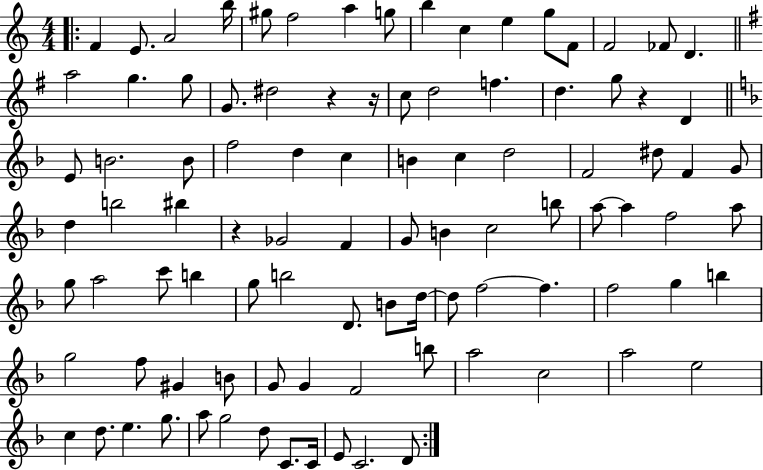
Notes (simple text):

F4/q E4/e. A4/h B5/s G#5/e F5/h A5/q G5/e B5/q C5/q E5/q G5/e F4/e F4/h Fb4/e D4/q. A5/h G5/q. G5/e G4/e. D#5/h R/q R/s C5/e D5/h F5/q. D5/q. G5/e R/q D4/q E4/e B4/h. B4/e F5/h D5/q C5/q B4/q C5/q D5/h F4/h D#5/e F4/q G4/e D5/q B5/h B#5/q R/q Gb4/h F4/q G4/e B4/q C5/h B5/e A5/e A5/q F5/h A5/e G5/e A5/h C6/e B5/q G5/e B5/h D4/e. B4/e D5/s D5/e F5/h F5/q. F5/h G5/q B5/q G5/h F5/e G#4/q B4/e G4/e G4/q F4/h B5/e A5/h C5/h A5/h E5/h C5/q D5/e. E5/q. G5/e. A5/e G5/h D5/e C4/e. C4/s E4/e C4/h. D4/e